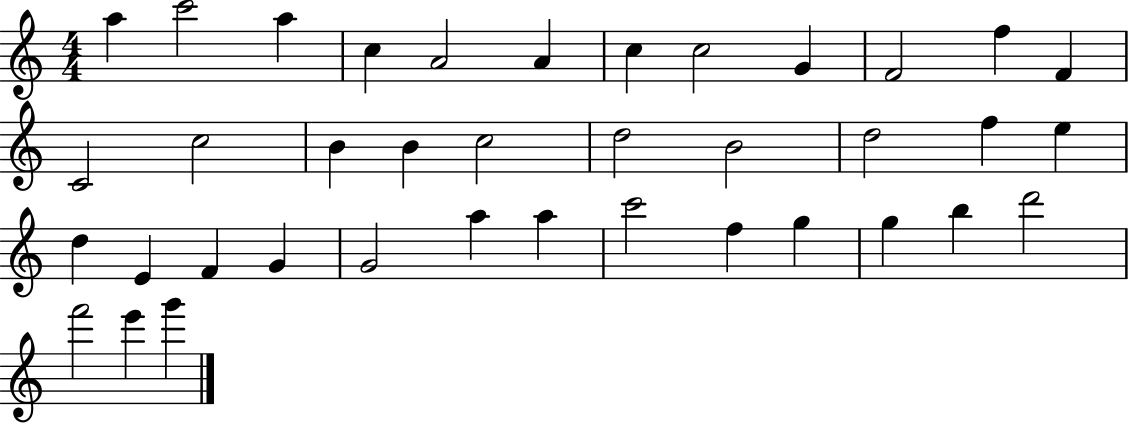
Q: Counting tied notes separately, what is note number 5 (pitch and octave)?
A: A4